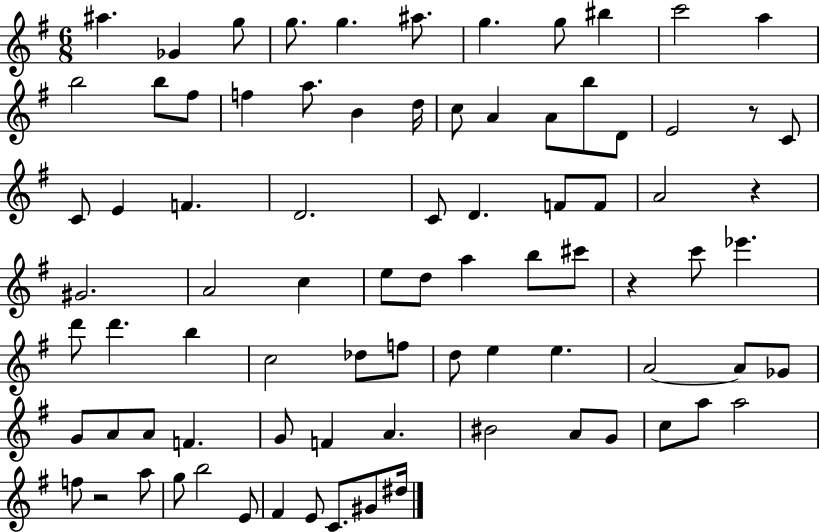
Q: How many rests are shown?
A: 4